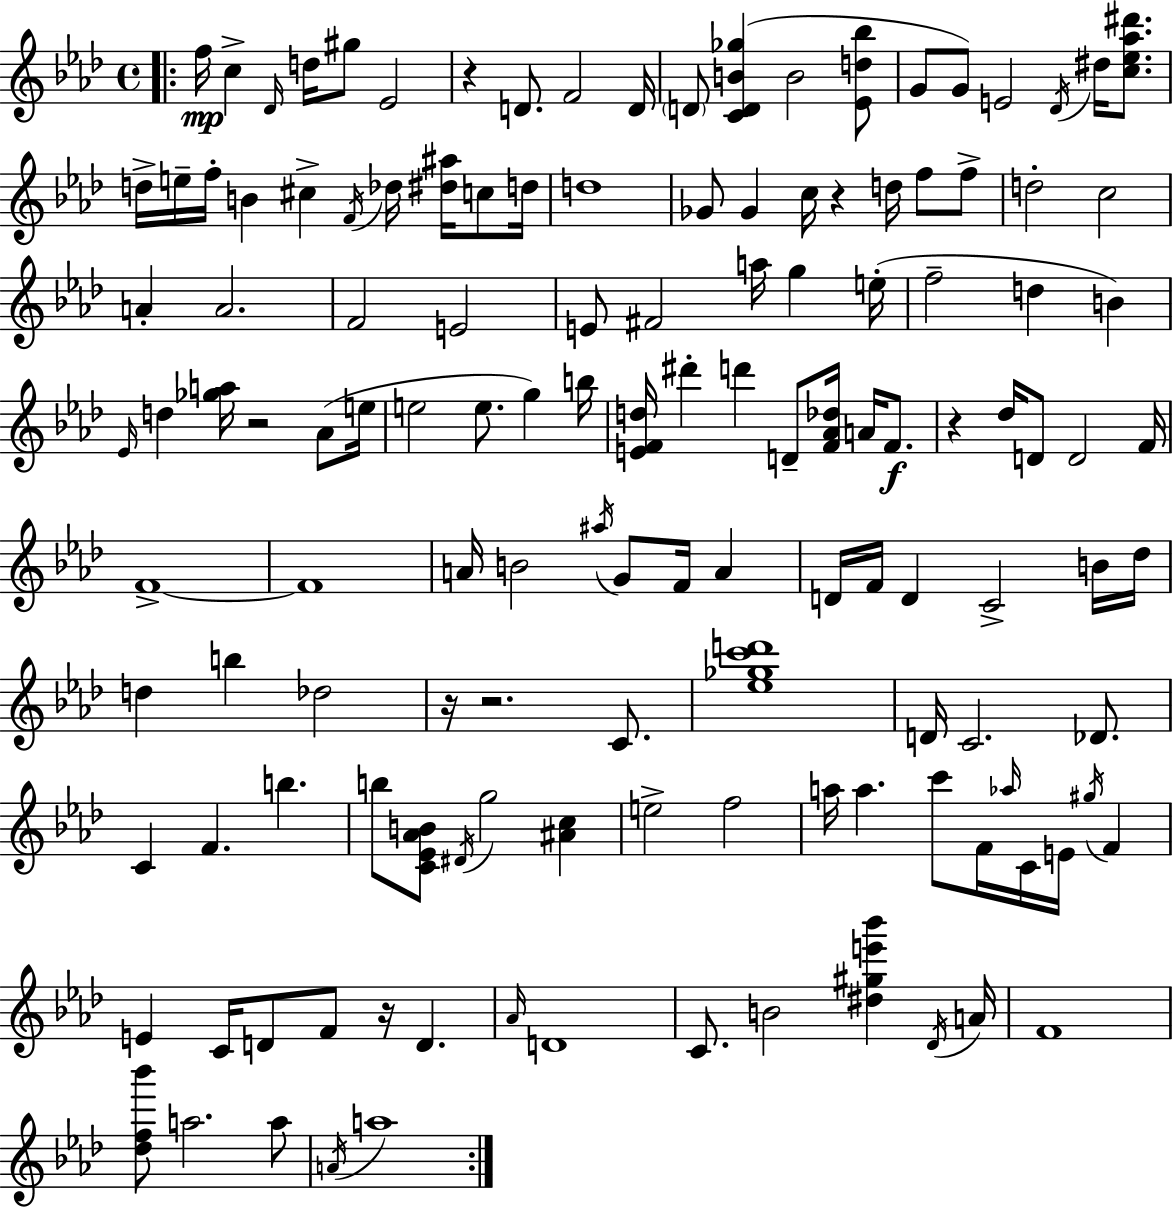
{
  \clef treble
  \time 4/4
  \defaultTimeSignature
  \key aes \major
  \repeat volta 2 { \bar ".|:" f''16\mp c''4-> \grace { des'16 } d''16 gis''8 ees'2 | r4 d'8. f'2 d'16 | \parenthesize d'8 <c' d' b' ges''>4( b'2 <ees' d'' bes''>8 | g'8 g'8) e'2 \acciaccatura { des'16 } dis''16 <c'' ees'' aes'' dis'''>8. | \break d''16-> e''16-- f''16-. b'4 cis''4-> \acciaccatura { f'16 } des''16 <dis'' ais''>16 c''8 d''16 | d''1 | ges'8 ges'4 c''16 r4 d''16 f''8 f''8-> | d''2-. c''2 | \break a'4-. a'2. | f'2 e'2 | e'8 fis'2 a''16 g''4 e''16-.( | f''2-- d''4 b'4) | \break \grace { ees'16 } d''4 <ges'' a''>16 r2 aes'8( e''16 | e''2 e''8. g''4) b''16 | <e' f' d''>16 dis'''4-. d'''4 d'8-- <f' aes' des''>16 a'16 f'8.\f | r4 des''16 d'8 d'2 f'16 | \break f'1->~ | f'1 | a'16 b'2 \acciaccatura { ais''16 } g'8 f'16 a'4 | d'16 f'16 d'4 c'2-> b'16 des''16 | \break d''4 b''4 des''2 | r16 r2. c'8. | <ees'' ges'' c''' d'''>1 | d'16 c'2. des'8. | \break c'4 f'4. b''4. | b''8 <c' ees' aes' b'>8 \acciaccatura { dis'16 } g''2 <ais' c''>4 | e''2-> f''2 | a''16 a''4. c'''8 f'16 \grace { aes''16 } c'16 e'16 \acciaccatura { gis''16 } f'4 | \break e'4 c'16 d'8 f'8 r16 d'4. | \grace { aes'16 } d'1 | c'8. b'2 <dis'' gis'' e''' bes'''>4 \acciaccatura { des'16 } a'16 | f'1 | \break <des'' f'' bes'''>8 a''2. a''8 | \acciaccatura { a'16 } a''1 | }
}